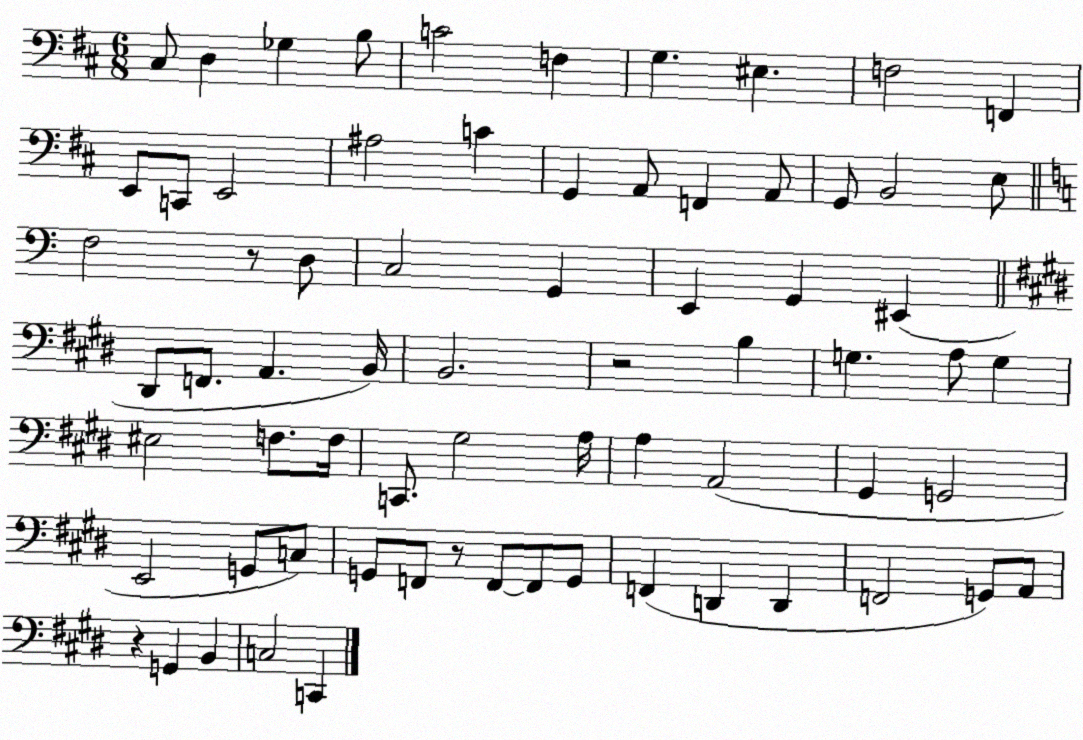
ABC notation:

X:1
T:
M:6/8
L:1/8
K:D clef=bass
C, D,2 _G,2 B, | =C4 =F,2 | G,3 ^E,3 | =F,4 =F,,2 |
E,, =C,, E,,4 | ^A,4 =C2 | G,,2 A,, =F,,2 A,, | G,, B,,4 E, ||
K:Am clef=bass
F,4 z D, | C,4 G,,2 | E,,2 G,,2 (^E,,2 ||
K:E clef=bass
D,, =F,,3/2 A,,3 B,,/2) | B,,6 | z4 B,2 | =G,3 A, =G,2 |
^E,4 =F,3/2 =F,/2 | =C,,3/2 G,4 A,/2 | A,2 (A,,4 | G,,2 =G,,4 |
E,,4 =G,, =C,) | =G,, =F,, z =F,,- =F,, =G,, | (=F,,2 =D,,2 =D,,2 | =F,,4 =G,,) A,, |
z2 =G,,2 B,,2 | =C,4 =C,,2 |]